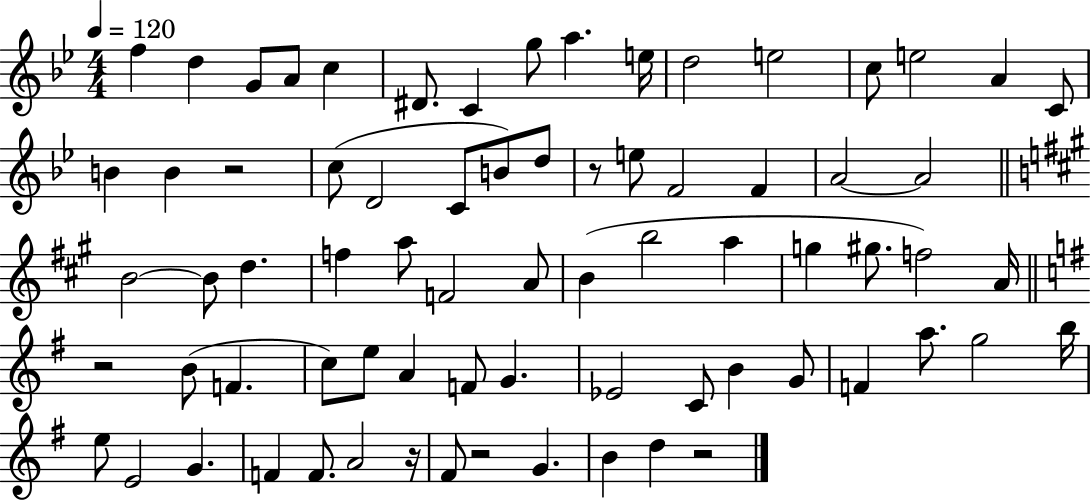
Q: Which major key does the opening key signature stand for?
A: Bb major